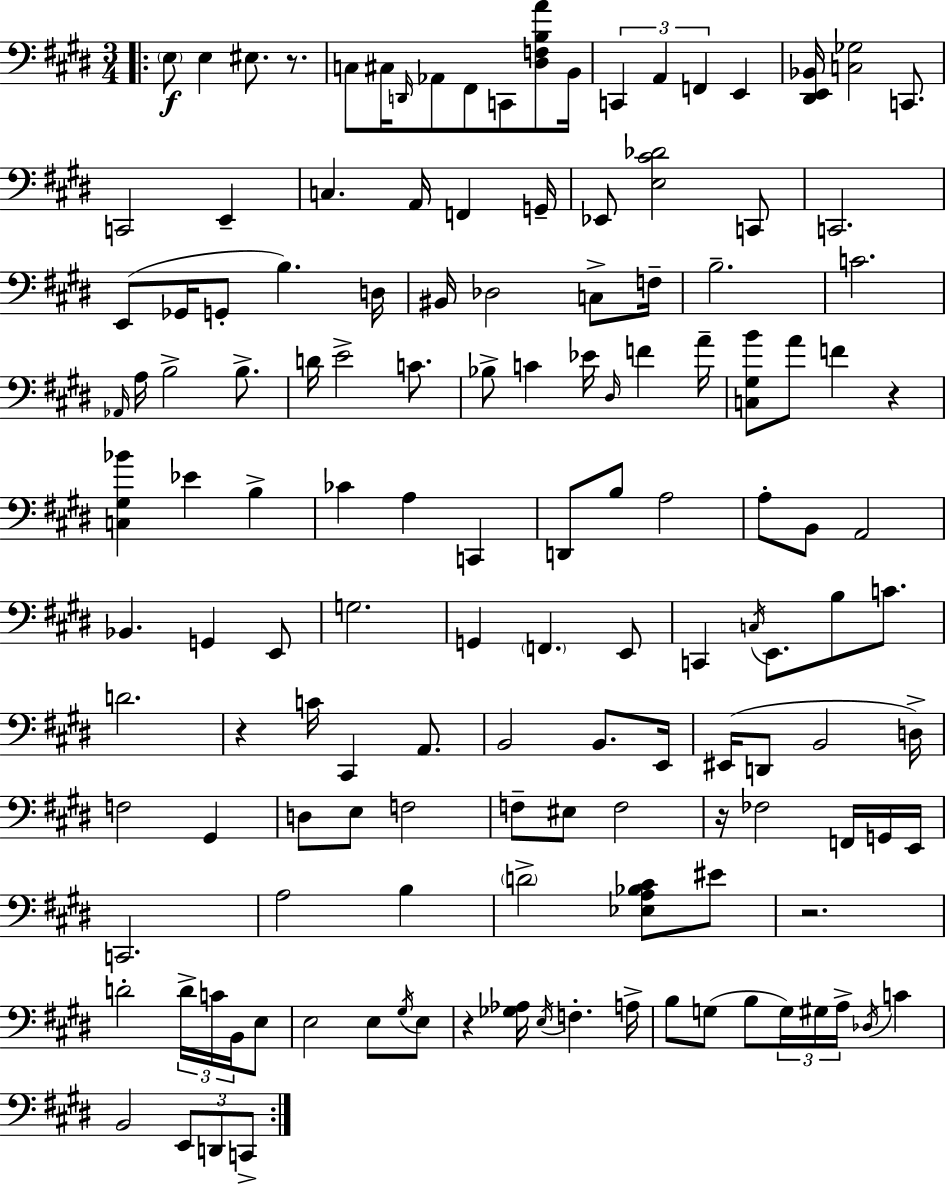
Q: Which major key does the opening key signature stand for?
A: E major